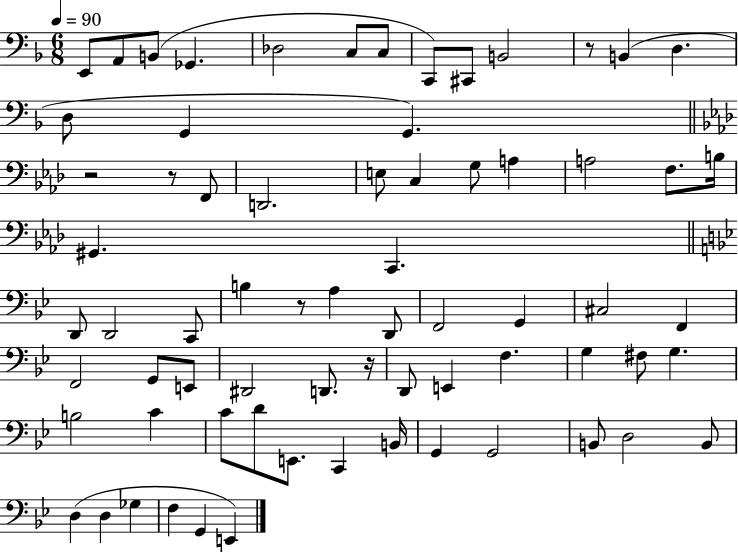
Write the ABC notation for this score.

X:1
T:
M:6/8
L:1/8
Q:1/4=90
K:F clef=bass
E,, A,, (=B,, _G,,3 | _D,4 C, C, | C,,) ^C,, =B,,4 | z (=B,,2 D,3 |
D, G,,2 G,,3) ||
K:Fm clef=bass
z4 z F,, | =D,,6 | =E, C,2 G, =A,2 | =A,4 F,3/2 =B,/2 |
^G,,3 C,,3 ||
K:Bb clef=bass
D,, D,,4 C,, | =B,2 z A,2 D,, | F,,4 G,,2 | ^C,4 F,,2 |
F,,4 G,, =E,, | ^D,,4 =D,,3/2 z/2 | D,, =E,,2 F,3 | G,2 ^F, G,3 |
=B,4 C2 | C D =E,,3/2 C,,2 =B,,/2 | G,,2 G,,4 | =B,, D,4 =B,, |
(D,2 D,2 _G,2 | F,2 G,,2 =E,,2) |]